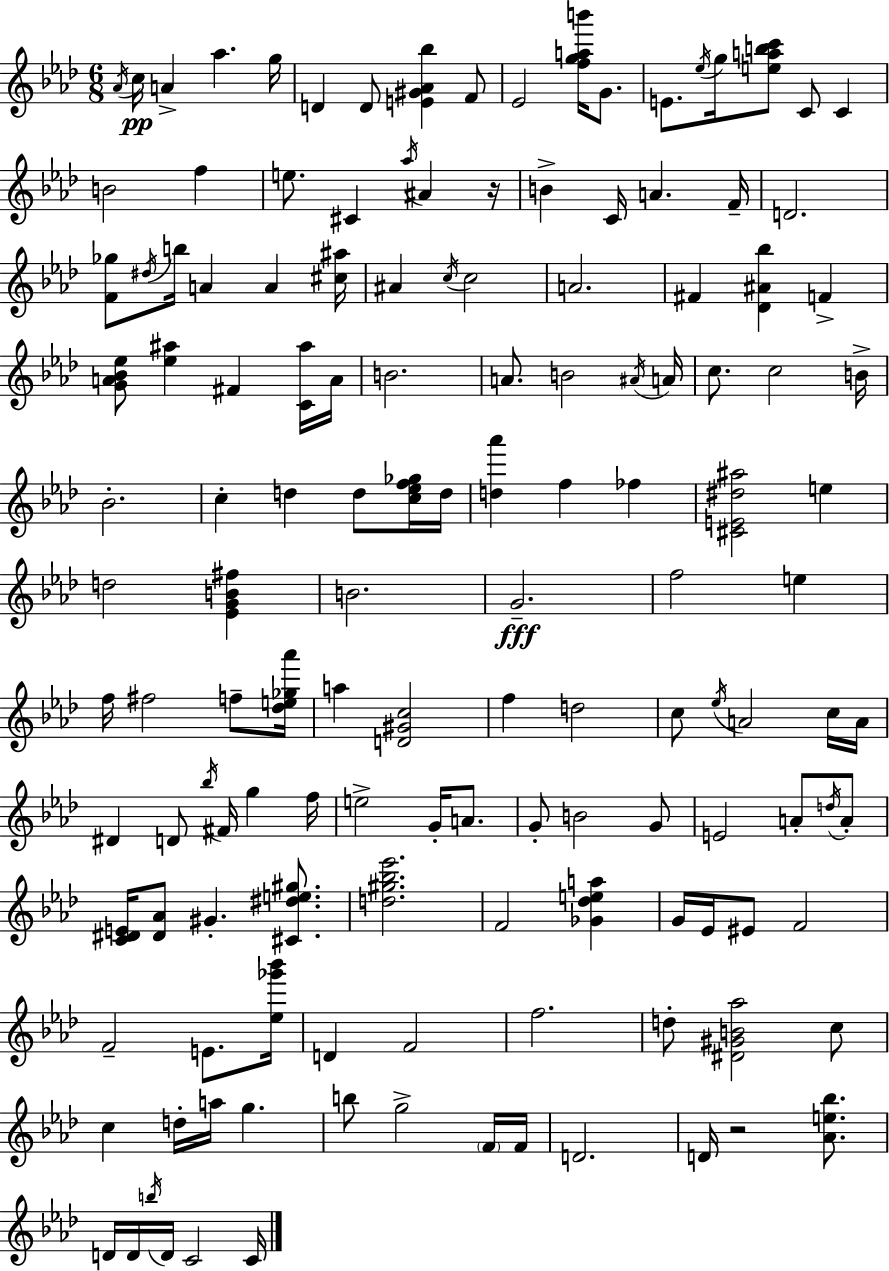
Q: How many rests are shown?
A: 2